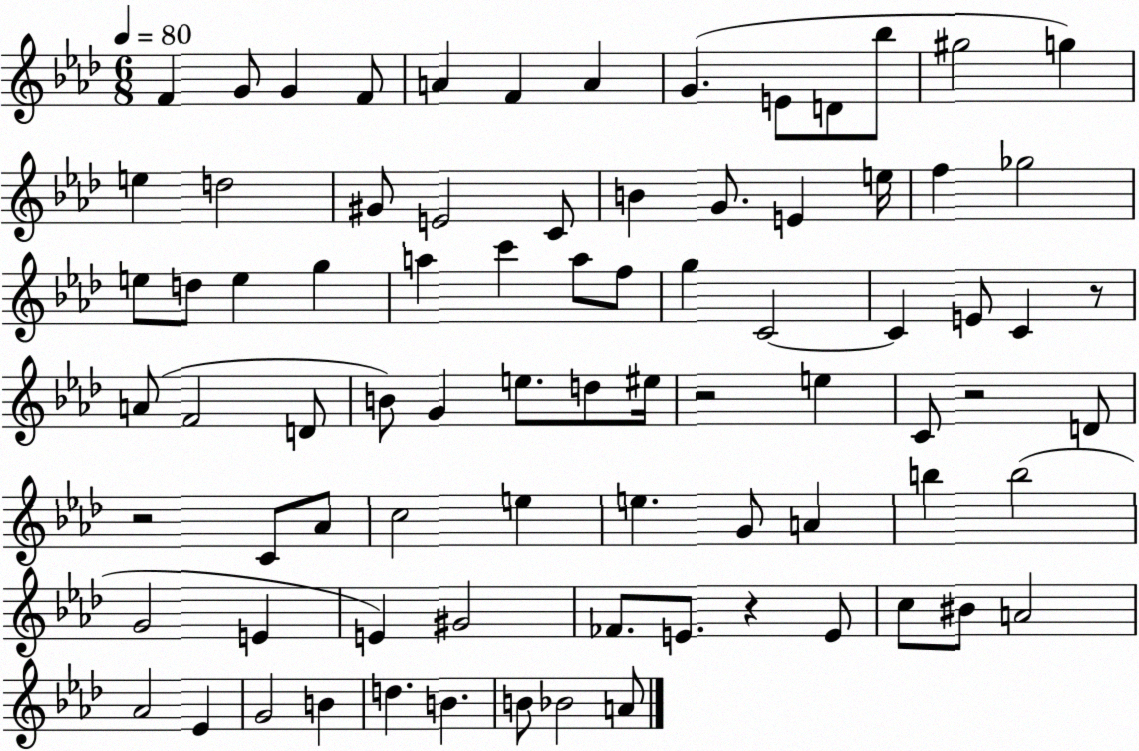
X:1
T:
M:6/8
L:1/8
Q:1/4=80
K:Ab
F2 G G2 F | =A2 F2 =A2 | (G3 =E =D b | ^g4 =g2) |
=e2 =d4 | ^G =E4 C | =B2 G3/2 =E2 =e/2 | f2 _g4 |
=e =d =e2 g2 | =a2 c'2 =a f | g2 C4- | C2 =E C2 z |
(=A F4 =D | =B) G2 =e3/2 =d ^e/2 | z4 =e2 | C z4 =D |
z4 C A | c4 =e2 | =e3 G =A2 | =b2 (=b4 |
G4 =E2 | =E2) ^G4 | _F3/2 =E3/2 z2 =E | c ^B =A4 |
A4 E2 | G4 =B2 | =d3 =B3 | =B _B4 =A |]